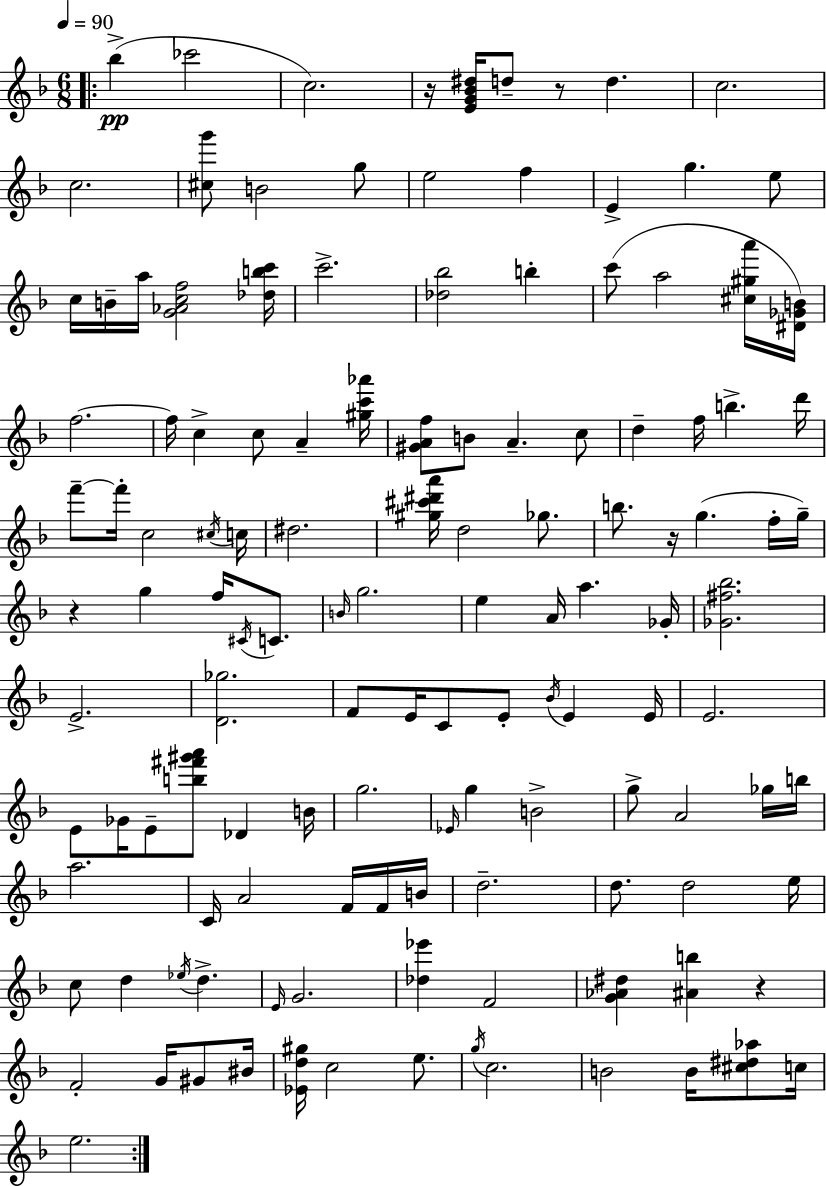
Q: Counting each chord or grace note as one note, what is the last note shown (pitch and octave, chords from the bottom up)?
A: E5